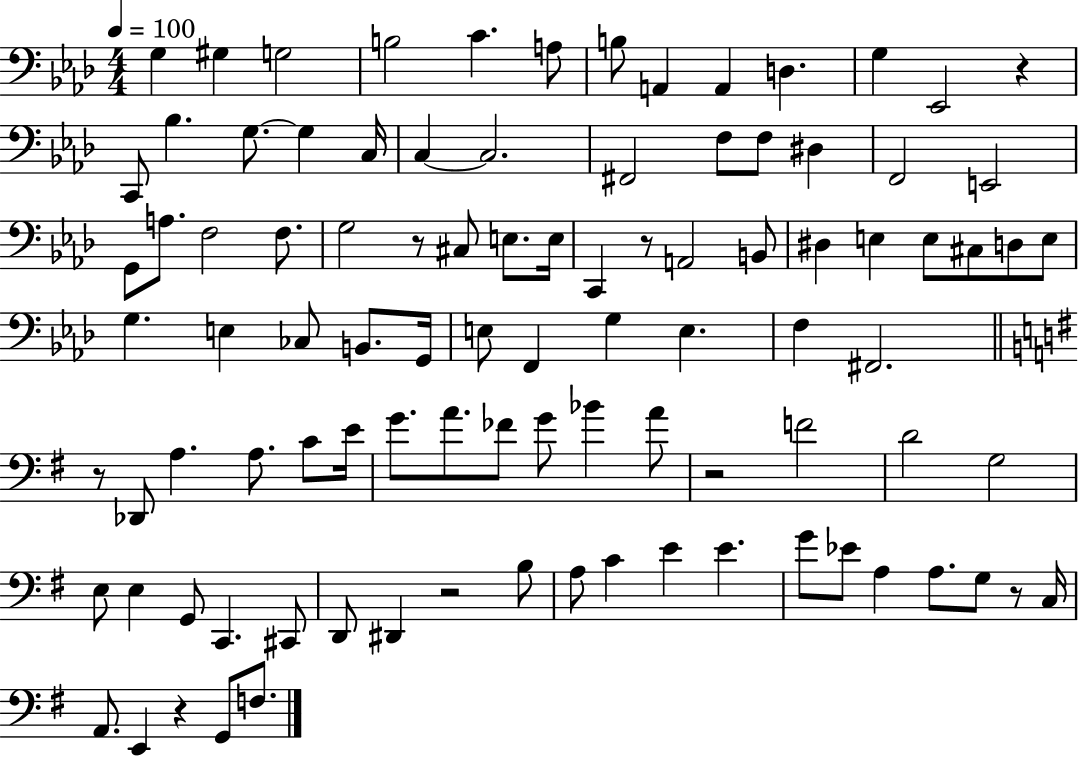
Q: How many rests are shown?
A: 8